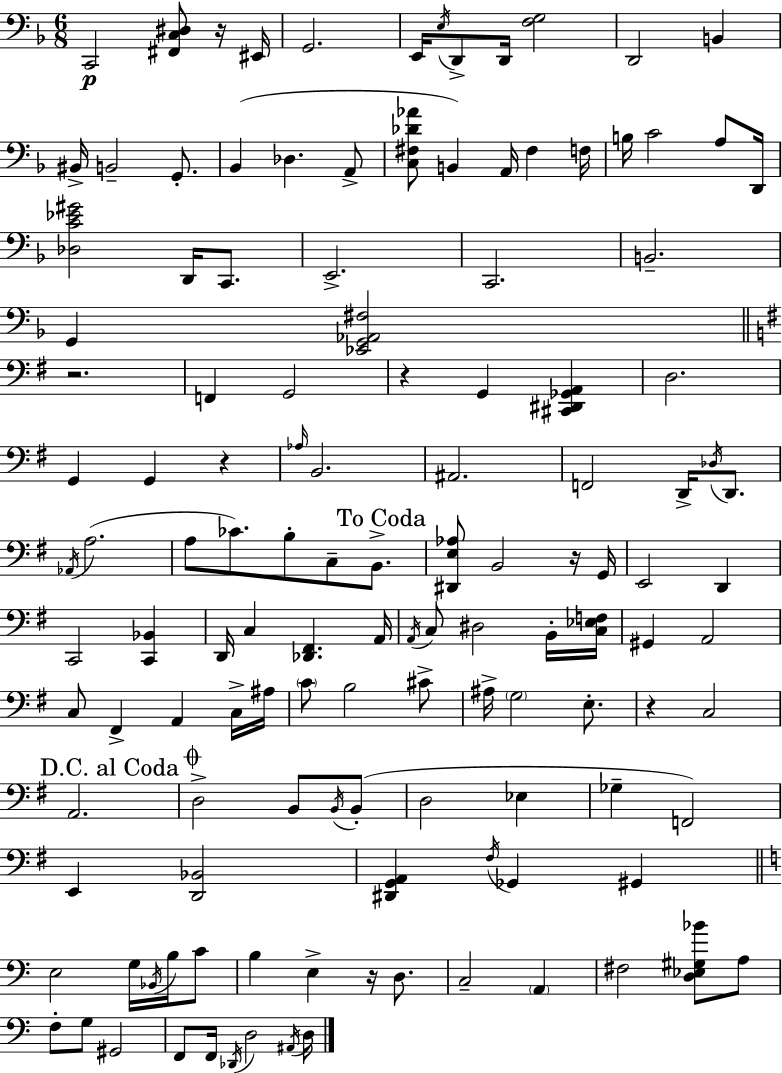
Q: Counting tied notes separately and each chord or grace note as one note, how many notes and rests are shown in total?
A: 129